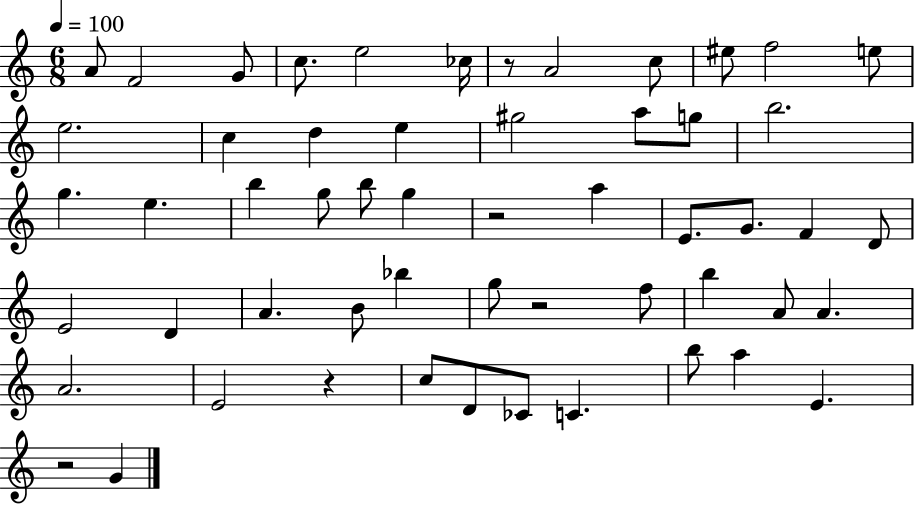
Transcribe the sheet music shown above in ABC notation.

X:1
T:
M:6/8
L:1/8
Q:1/4=100
K:C
A F4 G | c3/2 e4 _c/2 | z A4 c | ^e f4 =e |
e6 | c2 d2 e2 | ^g4 a =g | b6 |
g3 e3 | b2 g b g2 | z4 a2 | E3/2 G3/2 F2 D |
E4 D2 | A3 B _b2 | g z4 f | b2 A A3 |
A6 | E4 z2 | c D _C =C3 | b a2 E3 |
z4 G2 |]